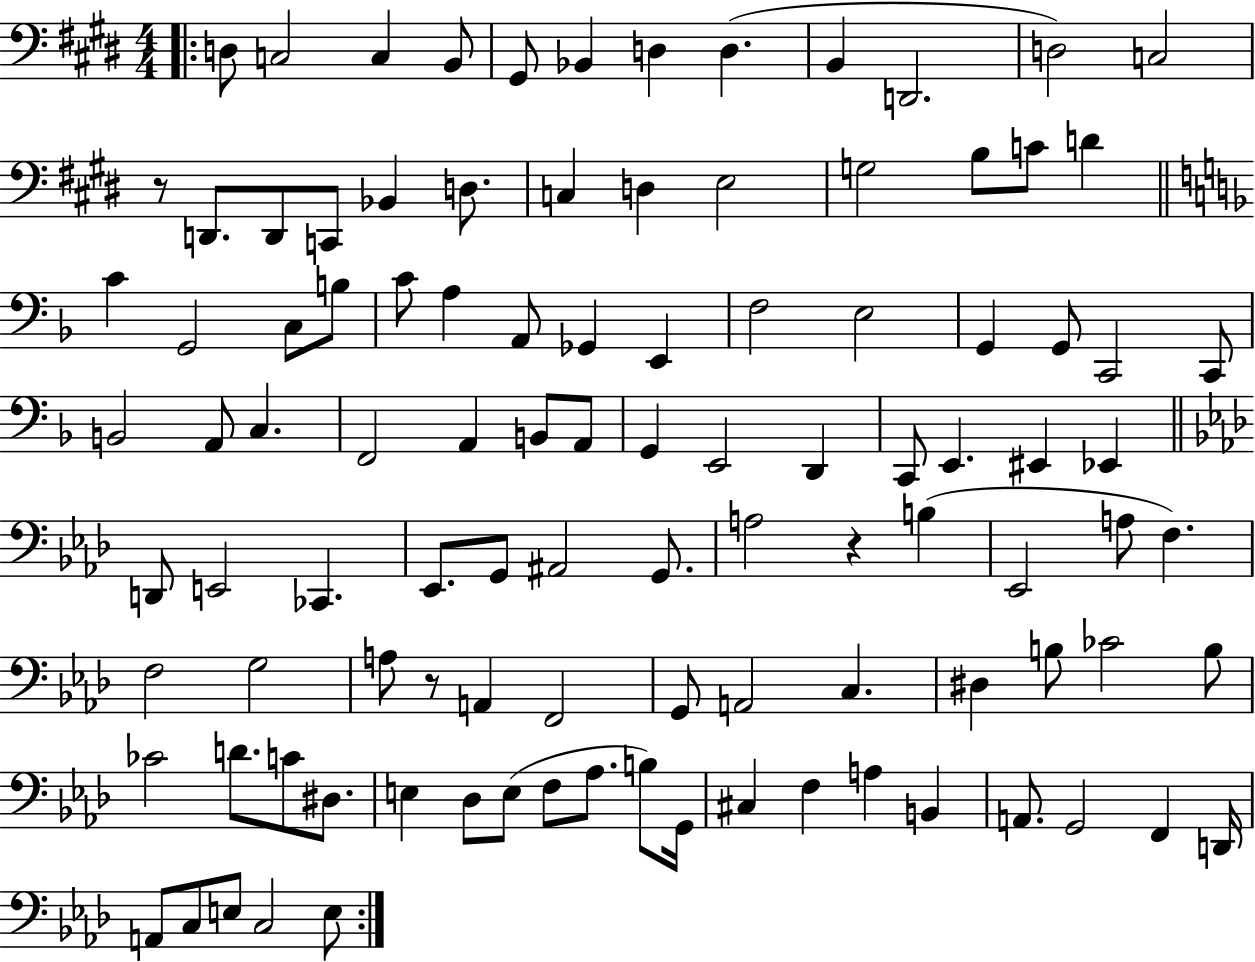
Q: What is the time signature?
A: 4/4